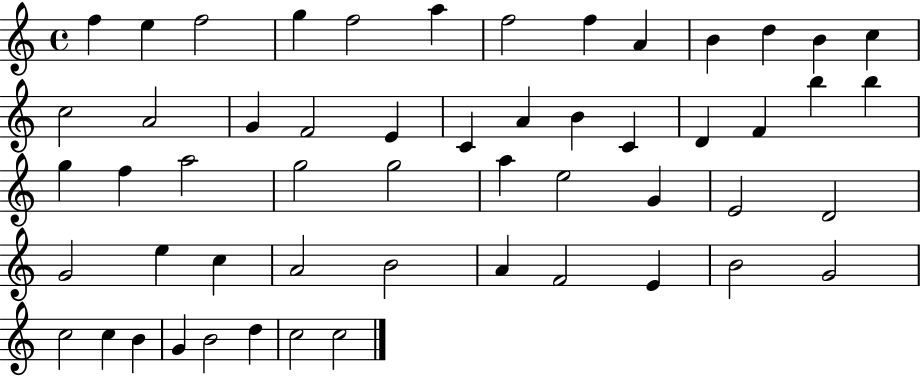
X:1
T:
M:C
L:1/8
K:C
f2 e2 f4 | g2 f4 a2 | f4 f2 A2 | B2 d2 B2 c2 |
c4 A4 | G2 F4 E2 | C2 A2 B2 C2 | D2 F2 b2 b2 |
g2 f2 a4 | g4 g4 | a2 e4 G2 | E4 D4 |
G4 e2 c2 | A4 B4 | A2 F4 E2 | B4 G4 |
c4 c2 B2 | G2 B4 d2 | c4 c4 |]